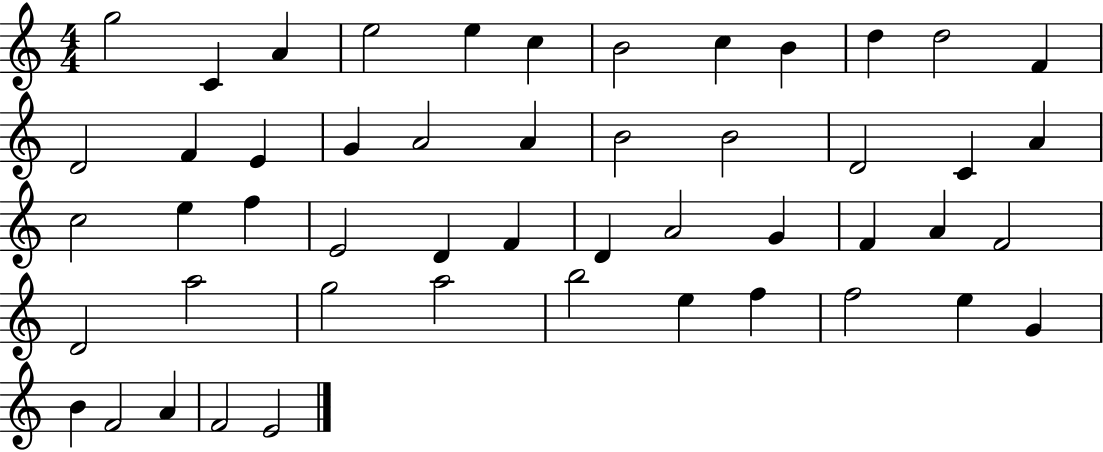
{
  \clef treble
  \numericTimeSignature
  \time 4/4
  \key c \major
  g''2 c'4 a'4 | e''2 e''4 c''4 | b'2 c''4 b'4 | d''4 d''2 f'4 | \break d'2 f'4 e'4 | g'4 a'2 a'4 | b'2 b'2 | d'2 c'4 a'4 | \break c''2 e''4 f''4 | e'2 d'4 f'4 | d'4 a'2 g'4 | f'4 a'4 f'2 | \break d'2 a''2 | g''2 a''2 | b''2 e''4 f''4 | f''2 e''4 g'4 | \break b'4 f'2 a'4 | f'2 e'2 | \bar "|."
}